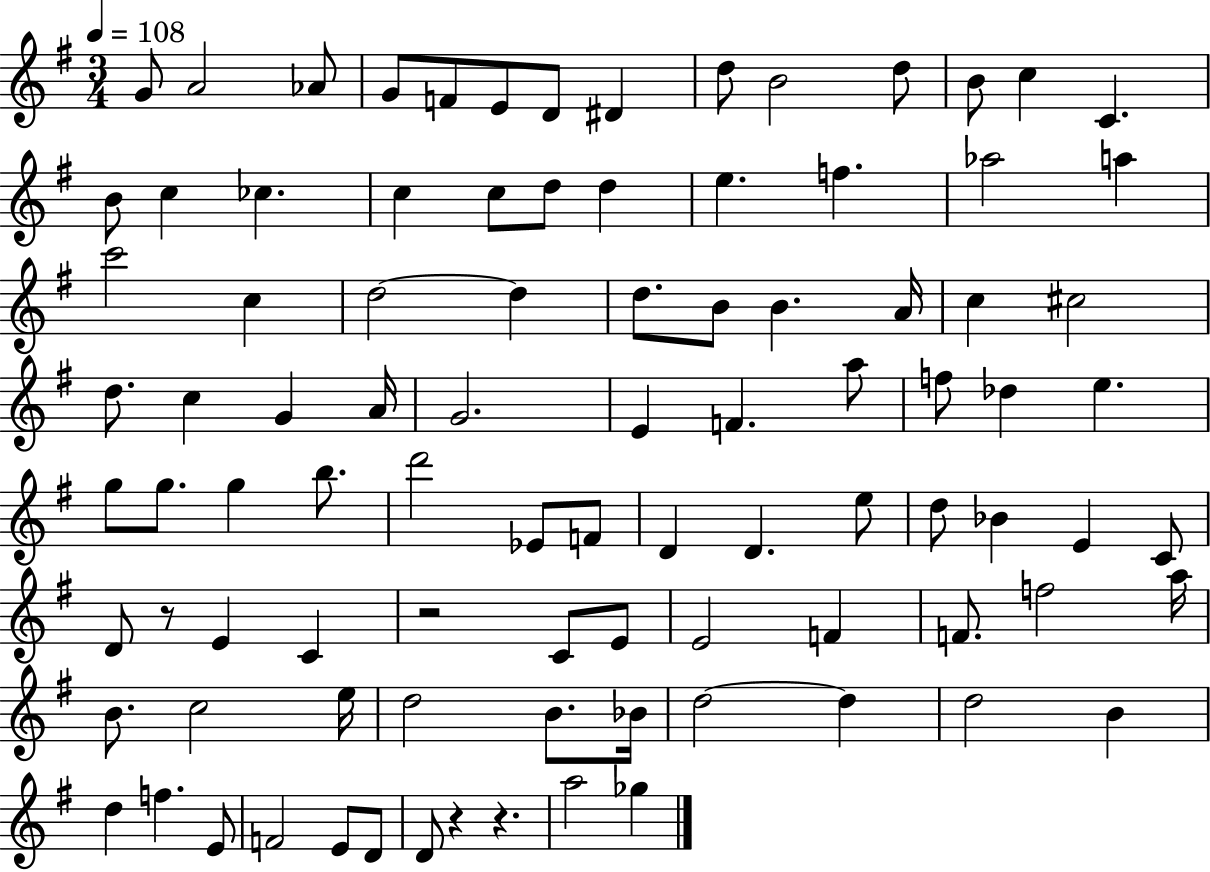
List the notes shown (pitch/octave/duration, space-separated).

G4/e A4/h Ab4/e G4/e F4/e E4/e D4/e D#4/q D5/e B4/h D5/e B4/e C5/q C4/q. B4/e C5/q Cb5/q. C5/q C5/e D5/e D5/q E5/q. F5/q. Ab5/h A5/q C6/h C5/q D5/h D5/q D5/e. B4/e B4/q. A4/s C5/q C#5/h D5/e. C5/q G4/q A4/s G4/h. E4/q F4/q. A5/e F5/e Db5/q E5/q. G5/e G5/e. G5/q B5/e. D6/h Eb4/e F4/e D4/q D4/q. E5/e D5/e Bb4/q E4/q C4/e D4/e R/e E4/q C4/q R/h C4/e E4/e E4/h F4/q F4/e. F5/h A5/s B4/e. C5/h E5/s D5/h B4/e. Bb4/s D5/h D5/q D5/h B4/q D5/q F5/q. E4/e F4/h E4/e D4/e D4/e R/q R/q. A5/h Gb5/q